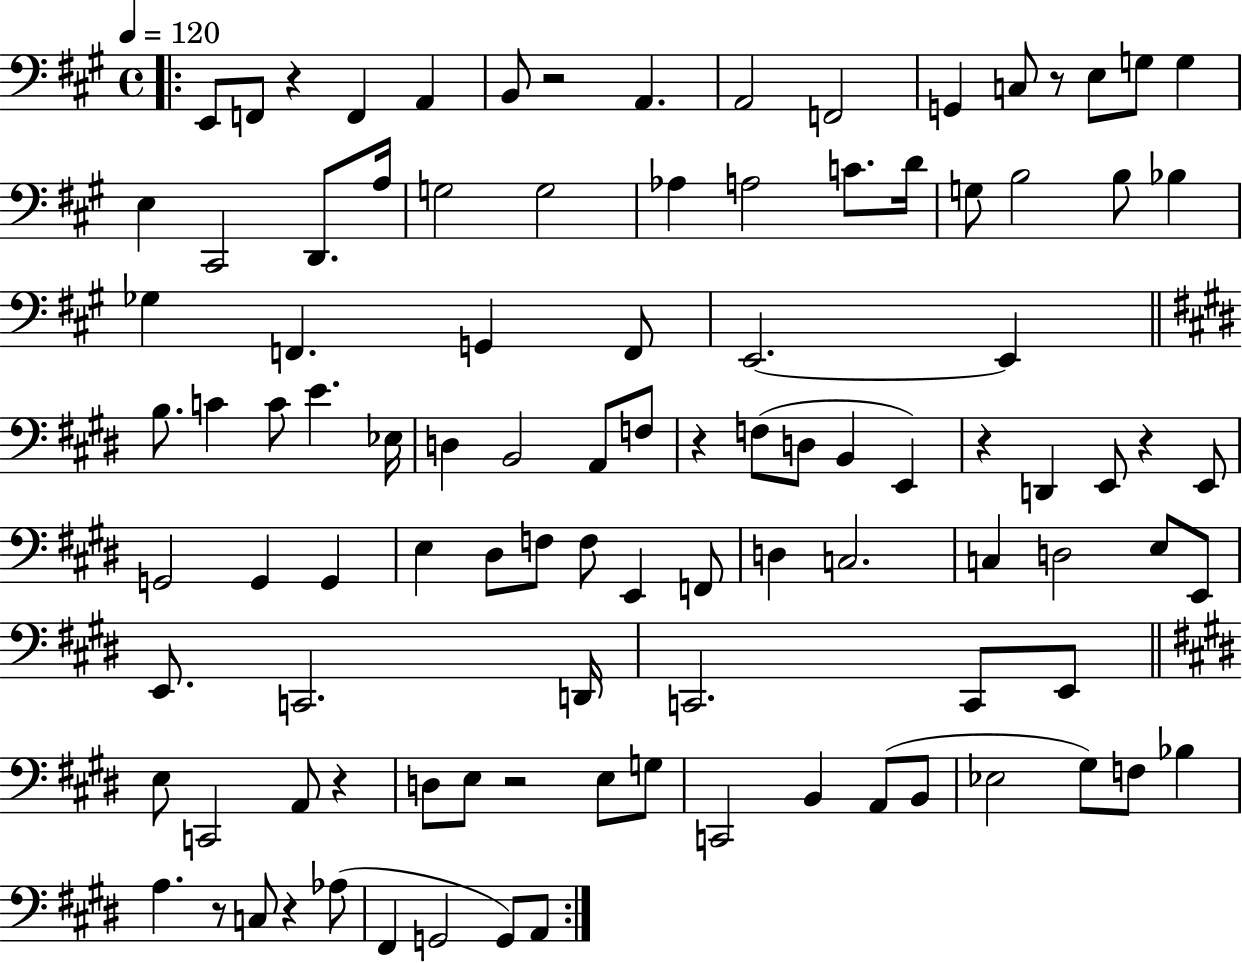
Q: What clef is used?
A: bass